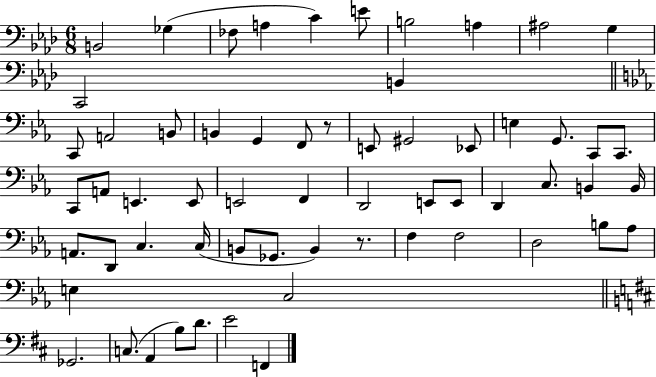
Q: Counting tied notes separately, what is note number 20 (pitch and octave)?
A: G#2